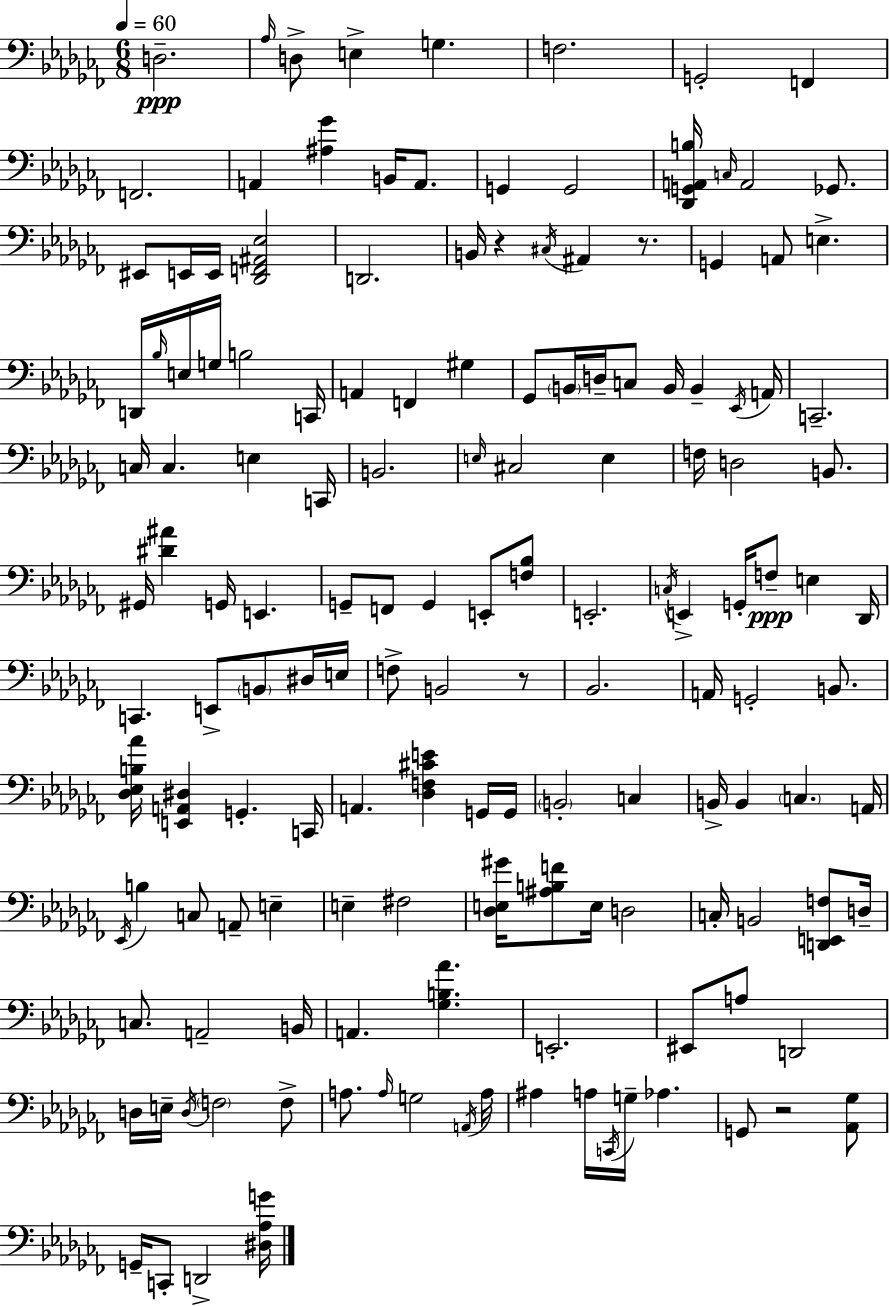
{
  \clef bass
  \numericTimeSignature
  \time 6/8
  \key aes \minor
  \tempo 4 = 60
  d2.--\ppp | \grace { aes16 } d8-> e4-> g4. | f2. | g,2-. f,4 | \break f,2. | a,4 <ais ges'>4 b,16 a,8. | g,4 g,2 | <des, g, a, b>16 \grace { c16 } a,2 ges,8. | \break eis,8 e,16 e,16 <des, f, ais, ees>2 | d,2. | b,16 r4 \acciaccatura { cis16 } ais,4 r8. | g,4 a,8 e4.-> | \break d,16 \grace { bes16 } e16 g16 b2 c,16 | a,4 f,4 gis4 | ges,8 \parenthesize b,16 d16-- c8 b,16 b,4-- \acciaccatura { ees,16 } a,16 | c,2.-- | \break c16 c4. e4 c,16 | b,2. | \grace { e16 } cis2 e4 | f16 d2 b,8. | \break gis,16 <dis' ais'>4 g,16 e,4. | g,8-- f,8 g,4 e,8-. <f bes>8 | e,2.-. | \acciaccatura { c16 } e,4-> g,16-. f8--\ppp e4 des,16 | \break c,4. e,8-> \parenthesize b,8 dis16 e16 | f8-> b,2 r8 | bes,2. | a,16 g,2-. b,8. | \break <des ees b aes'>16 <e, a, dis>4 g,4.-. c,16 | a,4. <des f cis' e'>4 g,16 g,16 | \parenthesize b,2-. c4 | b,16-> b,4 \parenthesize c4. a,16 | \break \acciaccatura { ees,16 } b4 c8 a,8-- e4-- | e4-- fis2 | <des e gis'>16 <ais b f'>8 e16 d2 | c16-. b,2 <d, e, f>8 d16-- | \break c8. a,2-- b,16 | a,4. <ges b aes'>4. | e,2.-. | eis,8 a8 d,2 | \break d16 e16-- \acciaccatura { d16 } \parenthesize f2 f8-> | a8. \grace { a16 } g2 \acciaccatura { a,16 } a16 | ais4 a16 \acciaccatura { c,16 } g16-- aes4. | g,8 r2 <aes, ges>8 | \break g,16-- c,8-. d,2-> <dis aes g'>16 | \bar "|."
}